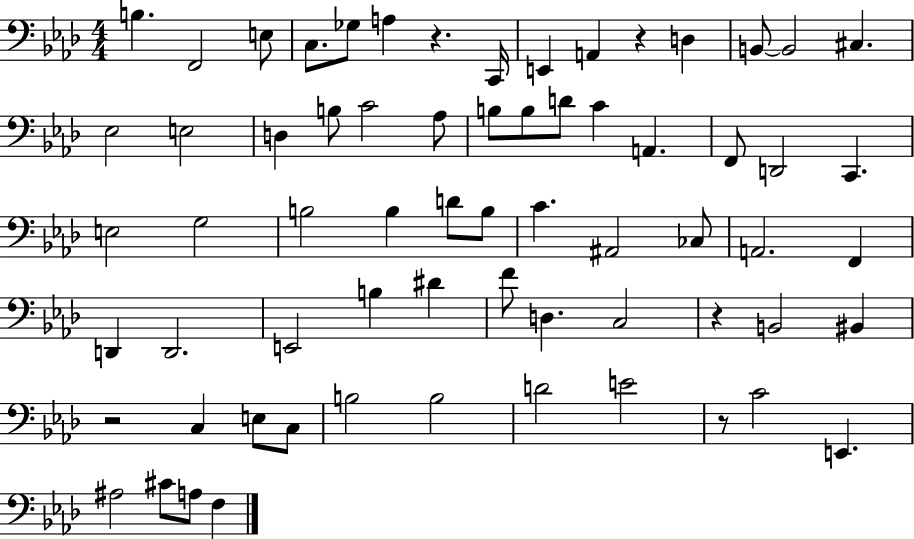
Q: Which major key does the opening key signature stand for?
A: Ab major